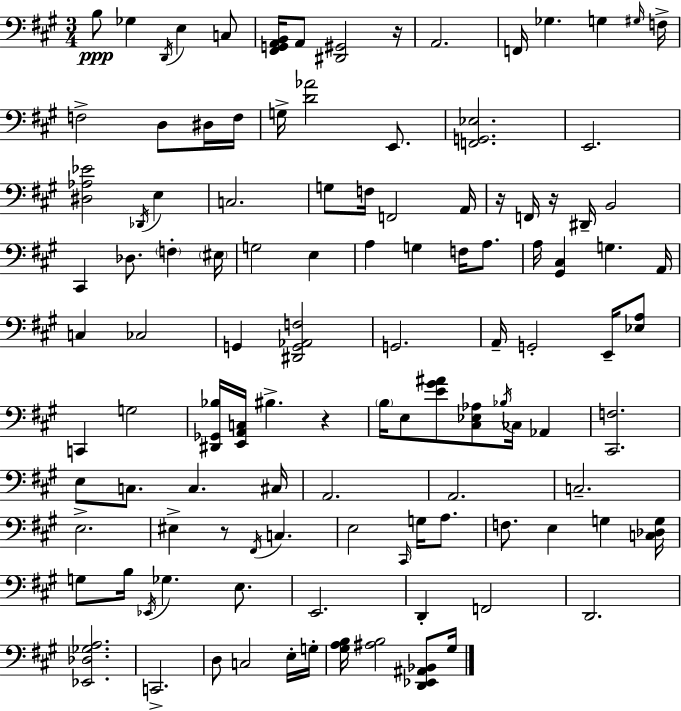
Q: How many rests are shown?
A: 5